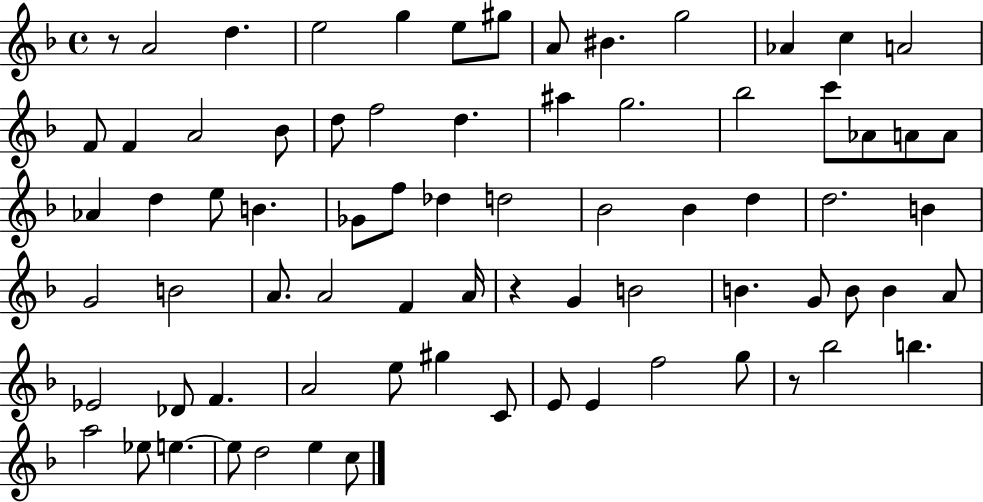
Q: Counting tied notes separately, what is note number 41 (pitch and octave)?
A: B4